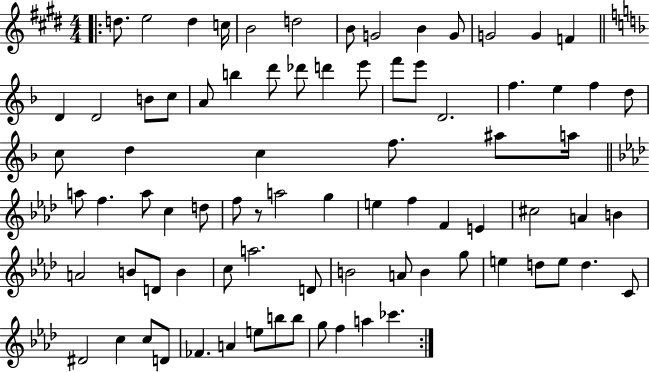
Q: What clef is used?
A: treble